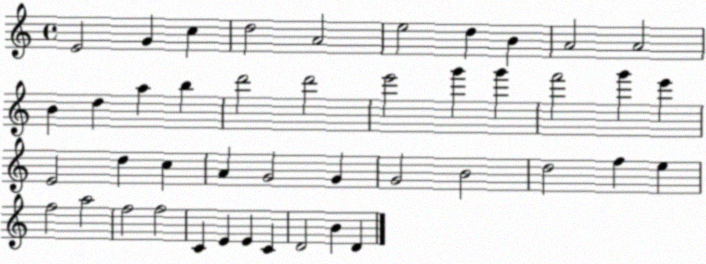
X:1
T:
M:C
L:1/8
K:C
E4 G2 c2 | d4 A4 | e4 d2 B2 | A4 A4 |
B2 d2 a2 b2 | d'4 d'4 | e'4 g'2 g'2 | f'4 g'2 e'2 |
E4 d2 c2 | A2 G4 G2 | G4 B4 | d4 f2 e2 |
f4 a4 | f4 f4 | C2 E2 E2 C2 | D4 B2 D2 |]